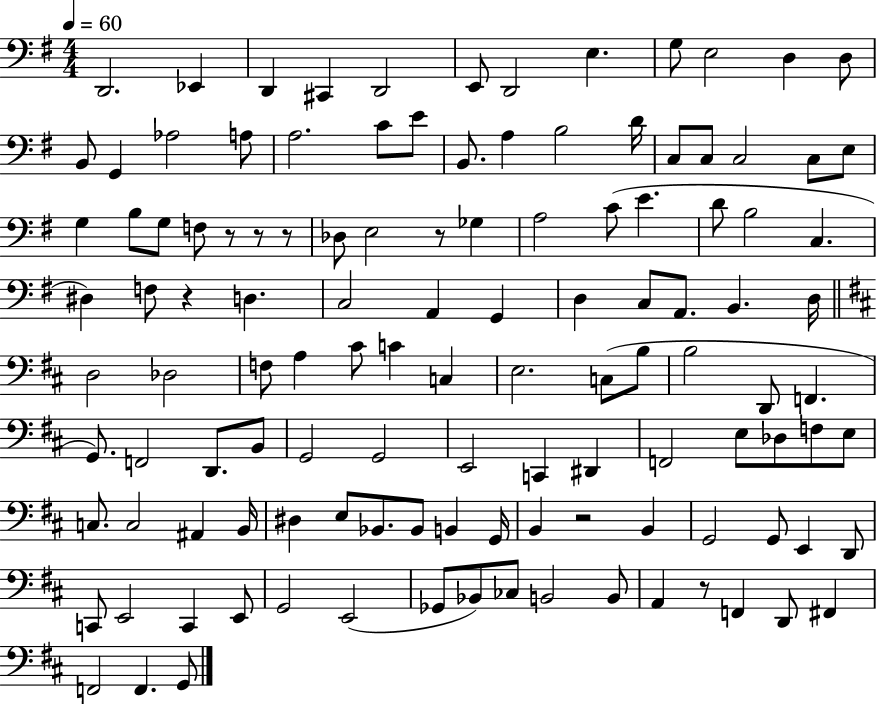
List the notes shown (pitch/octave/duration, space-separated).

D2/h. Eb2/q D2/q C#2/q D2/h E2/e D2/h E3/q. G3/e E3/h D3/q D3/e B2/e G2/q Ab3/h A3/e A3/h. C4/e E4/e B2/e. A3/q B3/h D4/s C3/e C3/e C3/h C3/e E3/e G3/q B3/e G3/e F3/e R/e R/e R/e Db3/e E3/h R/e Gb3/q A3/h C4/e E4/q. D4/e B3/h C3/q. D#3/q F3/e R/q D3/q. C3/h A2/q G2/q D3/q C3/e A2/e. B2/q. D3/s D3/h Db3/h F3/e A3/q C#4/e C4/q C3/q E3/h. C3/e B3/e B3/h D2/e F2/q. G2/e. F2/h D2/e. B2/e G2/h G2/h E2/h C2/q D#2/q F2/h E3/e Db3/e F3/e E3/e C3/e. C3/h A#2/q B2/s D#3/q E3/e Bb2/e. Bb2/e B2/q G2/s B2/q R/h B2/q G2/h G2/e E2/q D2/e C2/e E2/h C2/q E2/e G2/h E2/h Gb2/e Bb2/e Cb3/e B2/h B2/e A2/q R/e F2/q D2/e F#2/q F2/h F2/q. G2/e